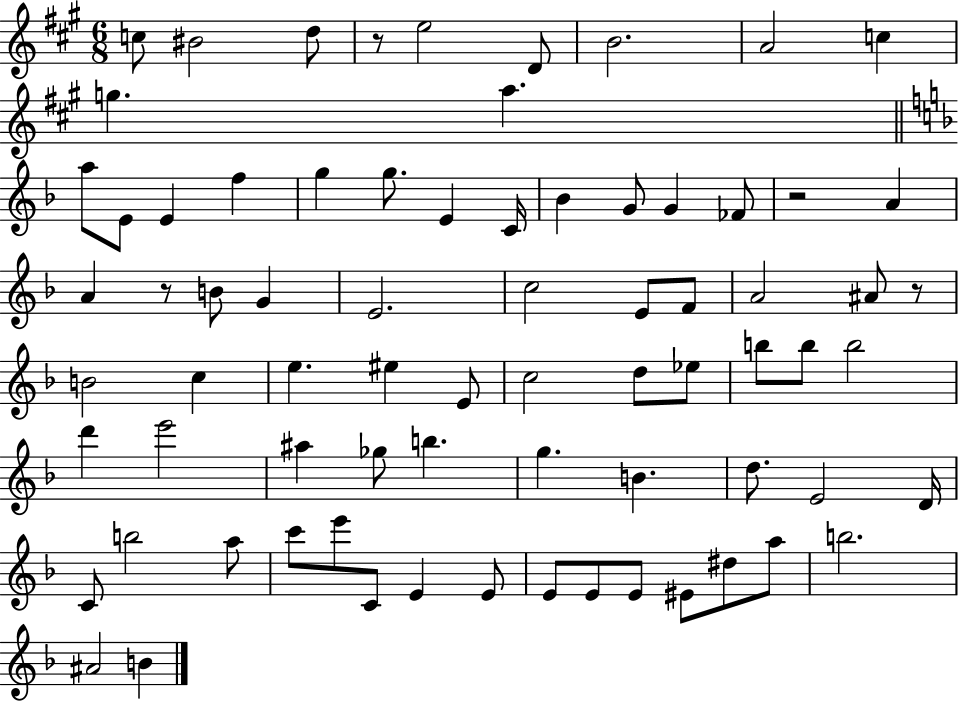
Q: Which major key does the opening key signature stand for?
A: A major